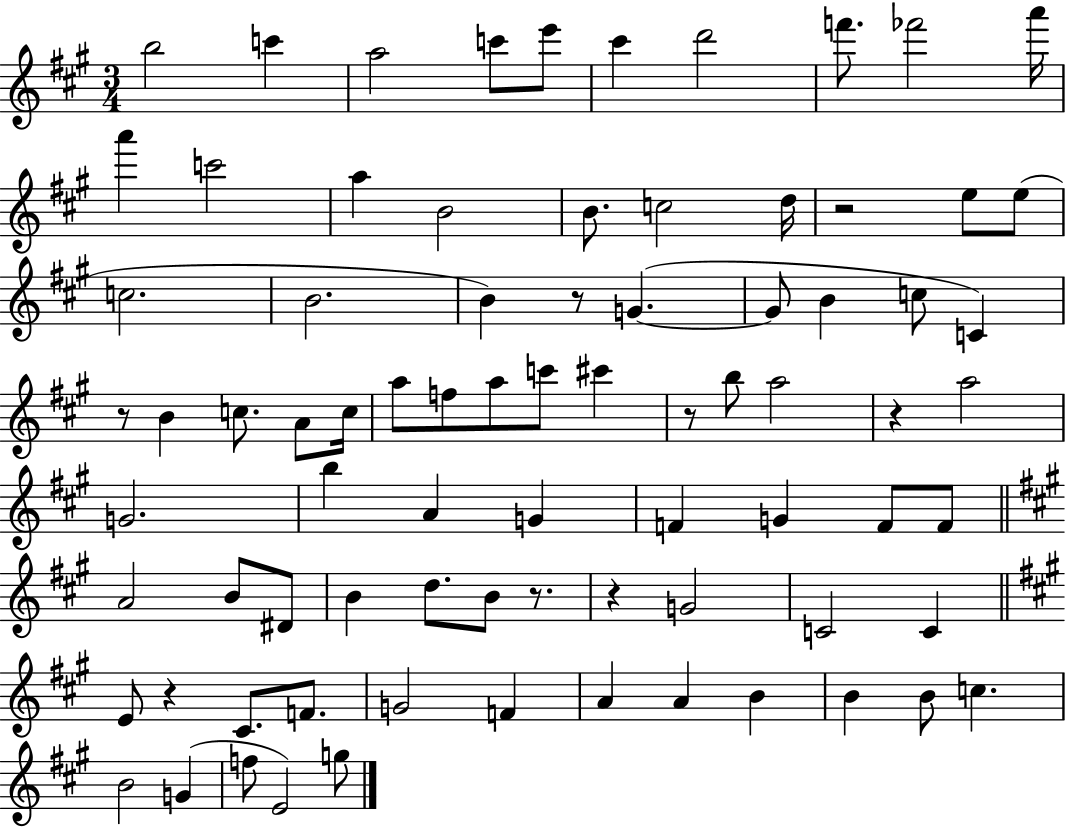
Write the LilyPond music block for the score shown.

{
  \clef treble
  \numericTimeSignature
  \time 3/4
  \key a \major
  b''2 c'''4 | a''2 c'''8 e'''8 | cis'''4 d'''2 | f'''8. fes'''2 a'''16 | \break a'''4 c'''2 | a''4 b'2 | b'8. c''2 d''16 | r2 e''8 e''8( | \break c''2. | b'2. | b'4) r8 g'4.~( | g'8 b'4 c''8 c'4) | \break r8 b'4 c''8. a'8 c''16 | a''8 f''8 a''8 c'''8 cis'''4 | r8 b''8 a''2 | r4 a''2 | \break g'2. | b''4 a'4 g'4 | f'4 g'4 f'8 f'8 | \bar "||" \break \key a \major a'2 b'8 dis'8 | b'4 d''8. b'8 r8. | r4 g'2 | c'2 c'4 | \break \bar "||" \break \key a \major e'8 r4 cis'8. f'8. | g'2 f'4 | a'4 a'4 b'4 | b'4 b'8 c''4. | \break b'2 g'4( | f''8 e'2) g''8 | \bar "|."
}